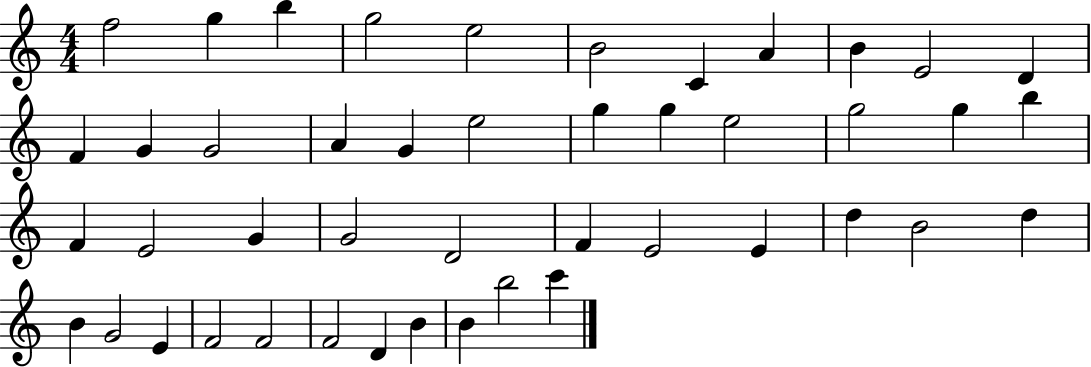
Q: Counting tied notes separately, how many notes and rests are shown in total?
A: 45